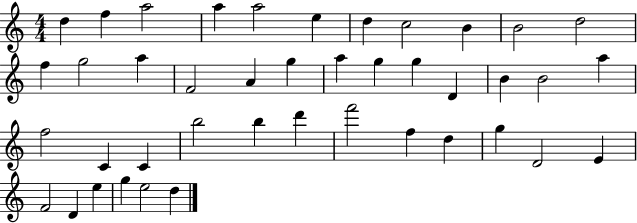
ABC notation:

X:1
T:
M:4/4
L:1/8
K:C
d2 f2 a4 | a2 a4 e2 | d2 c4 B2 | B4 d4 |
f2 g4 a2 | F4 A2 g2 | a2 g2 g2 D2 | B2 B4 a2 |
f4 C2 C2 | b4 b2 d'2 | f'4 f2 d2 | g2 D4 E2 |
F4 D2 e2 | g2 e4 d2 |]